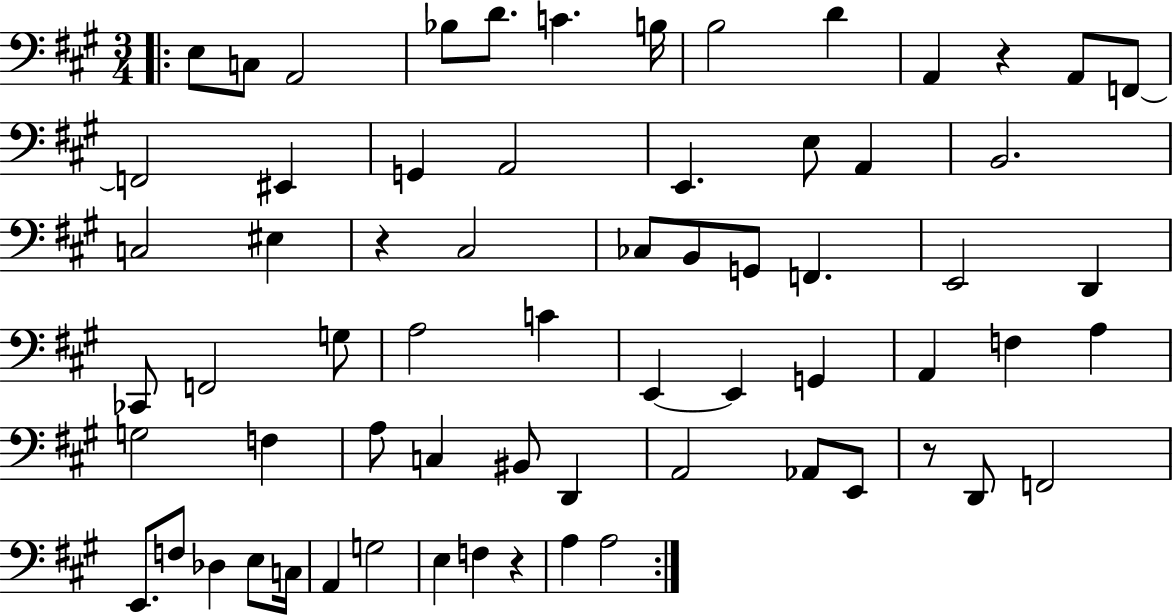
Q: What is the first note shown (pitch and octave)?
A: E3